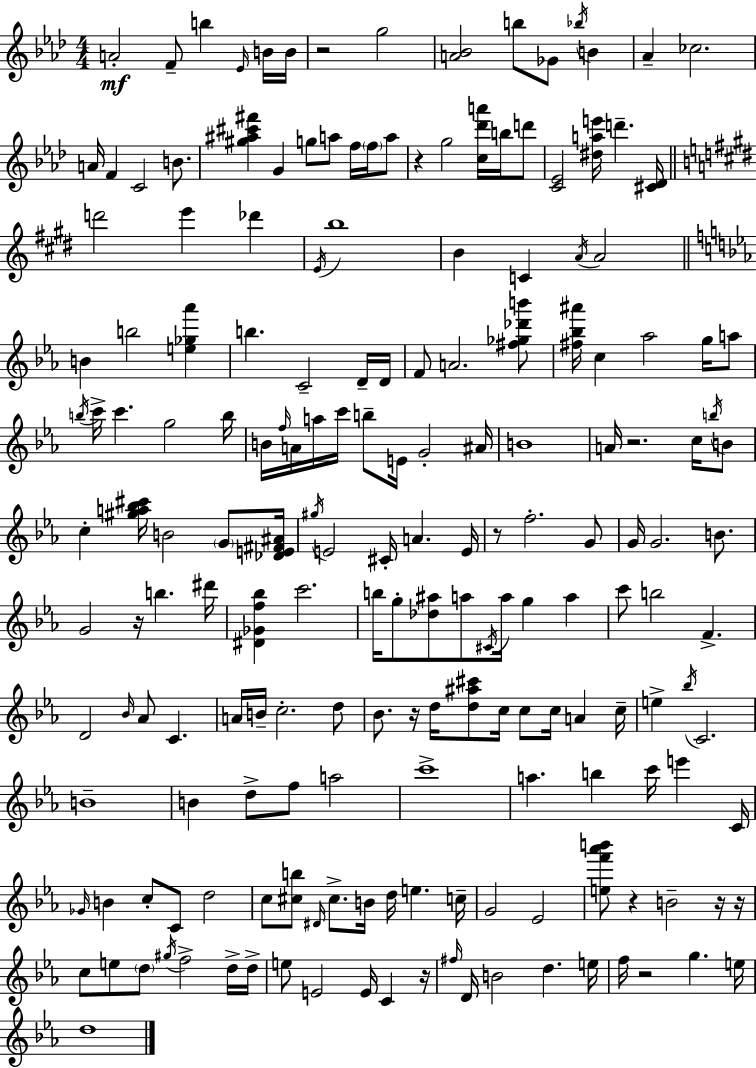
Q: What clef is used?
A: treble